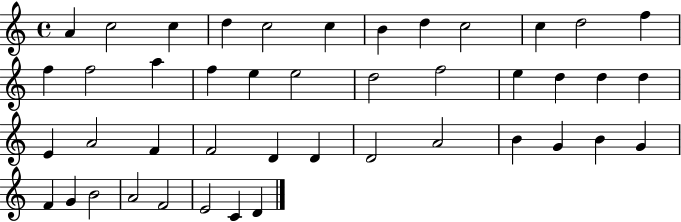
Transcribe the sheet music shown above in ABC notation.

X:1
T:
M:C
L:1/8
K:C
A2 c4 c2 | d2 c4 c2 | B2 d2 c4 | c2 d4 f2 |
f2 f4 a2 | f2 e2 e4 | d4 f4 | e2 d2 d2 d2 |
E2 A4 F2 | F4 D2 D2 | D4 A4 | B2 G2 B2 G2 |
F2 G2 B4 | A4 F4 | E4 C2 D2 |]